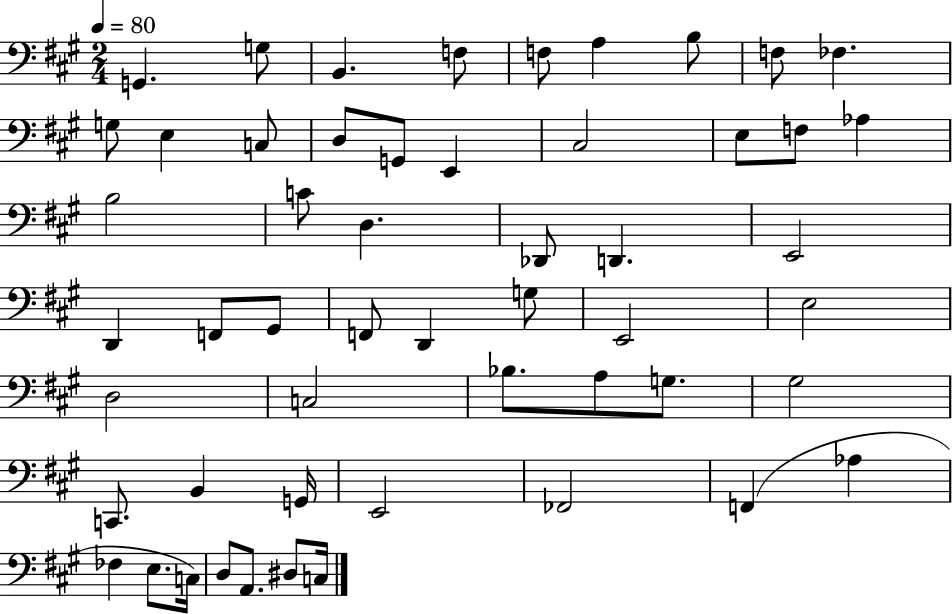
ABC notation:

X:1
T:
M:2/4
L:1/8
Q:1/4=80
K:A clef=bass
=G,,3 =G, | B,,3 =F, | =F, A,2 B, | =F, _F,3 |
=G, E,2 =C, | D, =G,, E,,2 | C,4 | E, =F, _A,2 |
B,4 | =C D,3 | _D,, =D,,3 | E,,4 |
D,,2 =F,, G,, | =F,, D,,2 =G, | E,,4 | E,4 |
D,4 | =C,4 | _B,3/2 A, =G,3/2 | G,4 |
=C,,3/2 B,,2 =G,,/2 | E,,4 | _F,,4 | (=F,,2 _A,2 |
_F,2 E,3/2 =C,/2) | D, A,,3/2 ^D, =C,/2 |]